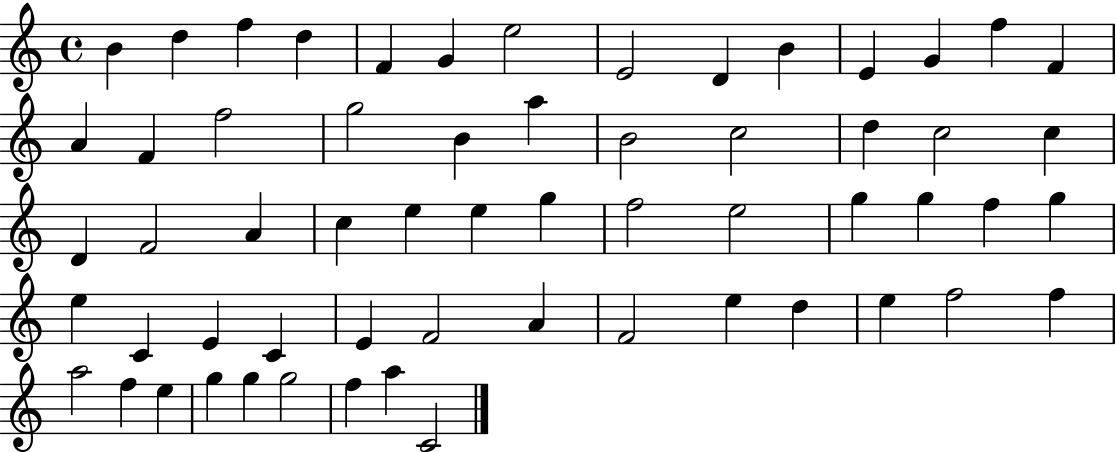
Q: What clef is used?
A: treble